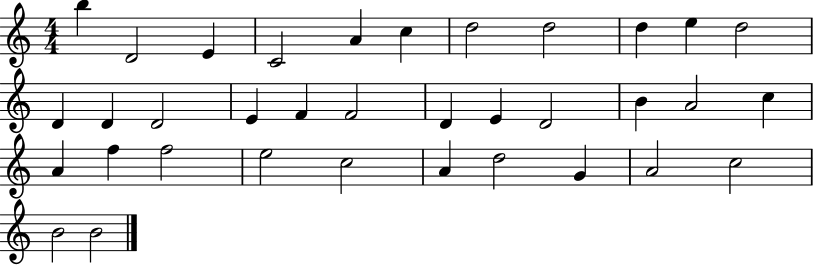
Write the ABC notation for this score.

X:1
T:
M:4/4
L:1/8
K:C
b2 D4 E2 | C4 A2 c2 | d4 d4 | d2 e2 d4 |
D2 D2 D4 | E2 F2 F4 | D2 E2 D4 | B2 A4 c2 |
A2 f2 f4 | e4 c4 | A2 d4 G2 | A4 c4 |
B4 B4 |]